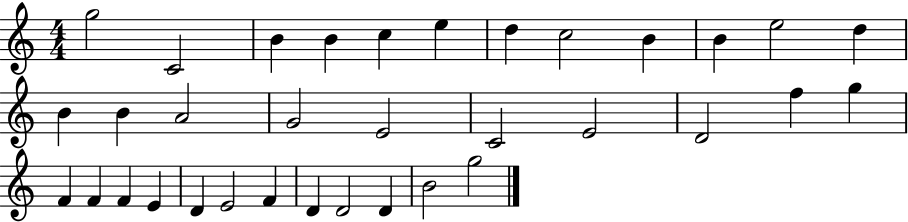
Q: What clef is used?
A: treble